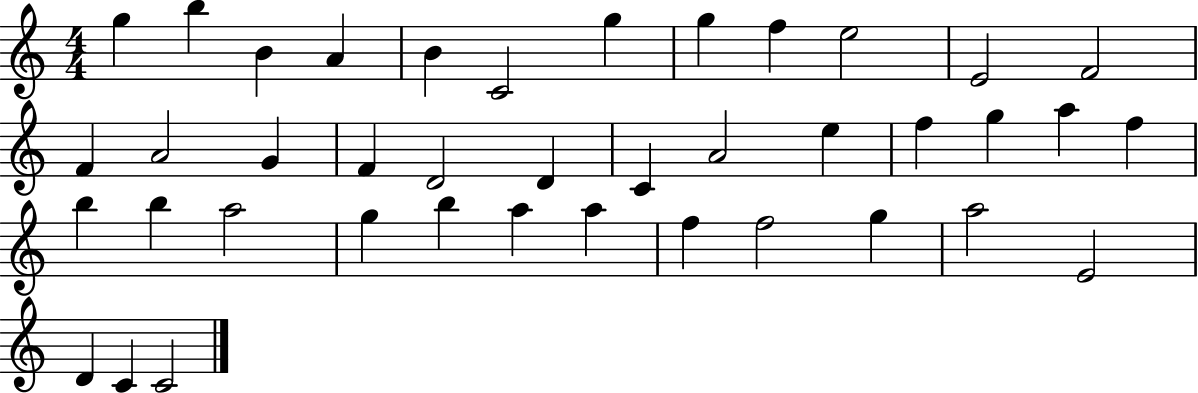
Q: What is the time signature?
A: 4/4